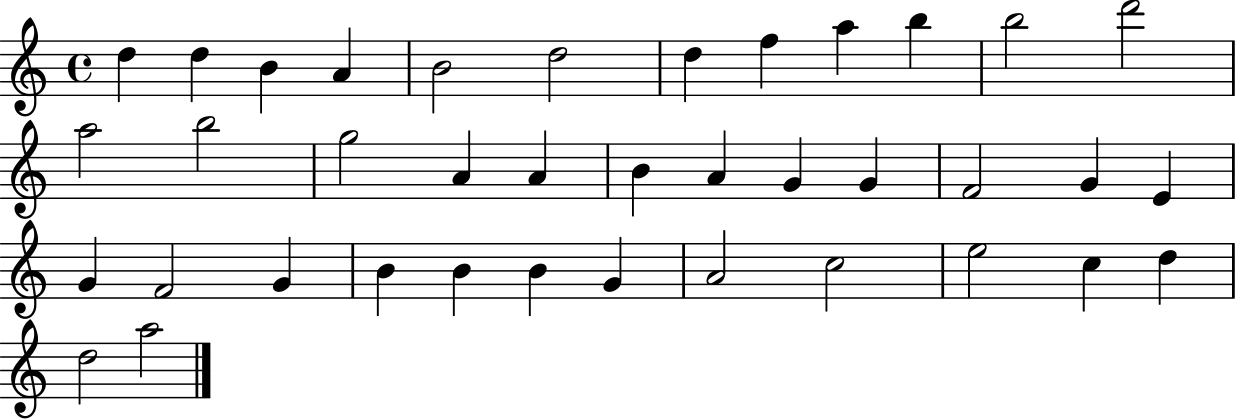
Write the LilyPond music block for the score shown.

{
  \clef treble
  \time 4/4
  \defaultTimeSignature
  \key c \major
  d''4 d''4 b'4 a'4 | b'2 d''2 | d''4 f''4 a''4 b''4 | b''2 d'''2 | \break a''2 b''2 | g''2 a'4 a'4 | b'4 a'4 g'4 g'4 | f'2 g'4 e'4 | \break g'4 f'2 g'4 | b'4 b'4 b'4 g'4 | a'2 c''2 | e''2 c''4 d''4 | \break d''2 a''2 | \bar "|."
}